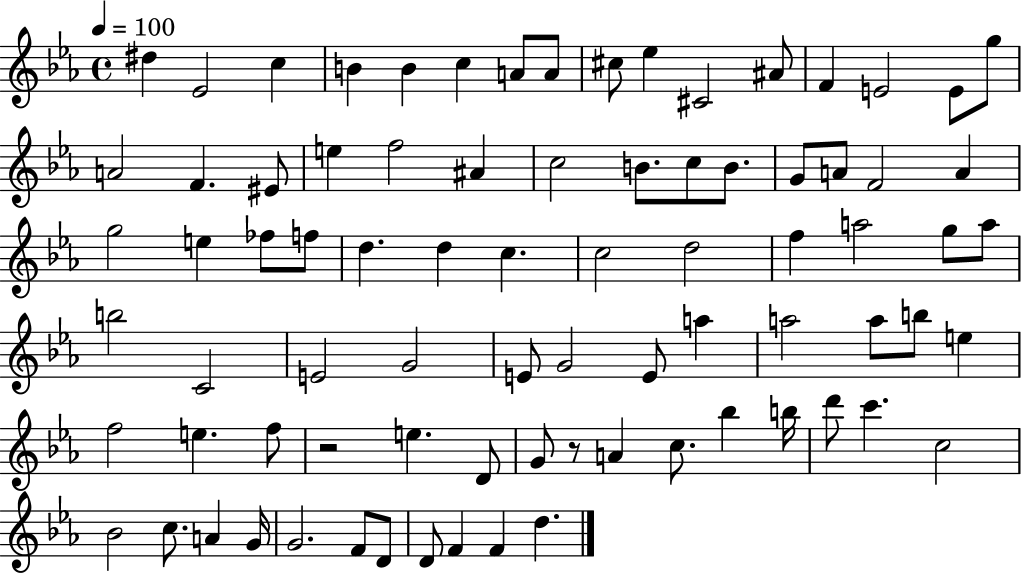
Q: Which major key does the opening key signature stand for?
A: Eb major